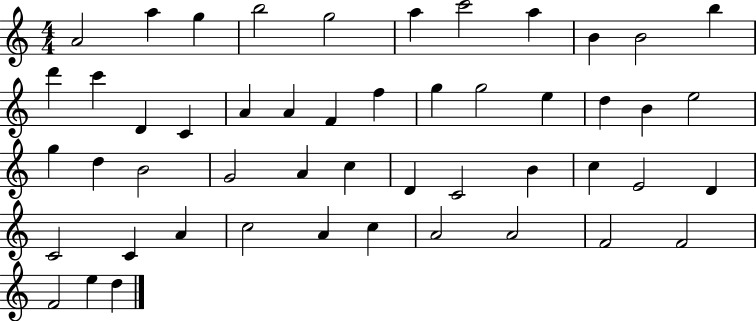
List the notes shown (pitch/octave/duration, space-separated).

A4/h A5/q G5/q B5/h G5/h A5/q C6/h A5/q B4/q B4/h B5/q D6/q C6/q D4/q C4/q A4/q A4/q F4/q F5/q G5/q G5/h E5/q D5/q B4/q E5/h G5/q D5/q B4/h G4/h A4/q C5/q D4/q C4/h B4/q C5/q E4/h D4/q C4/h C4/q A4/q C5/h A4/q C5/q A4/h A4/h F4/h F4/h F4/h E5/q D5/q